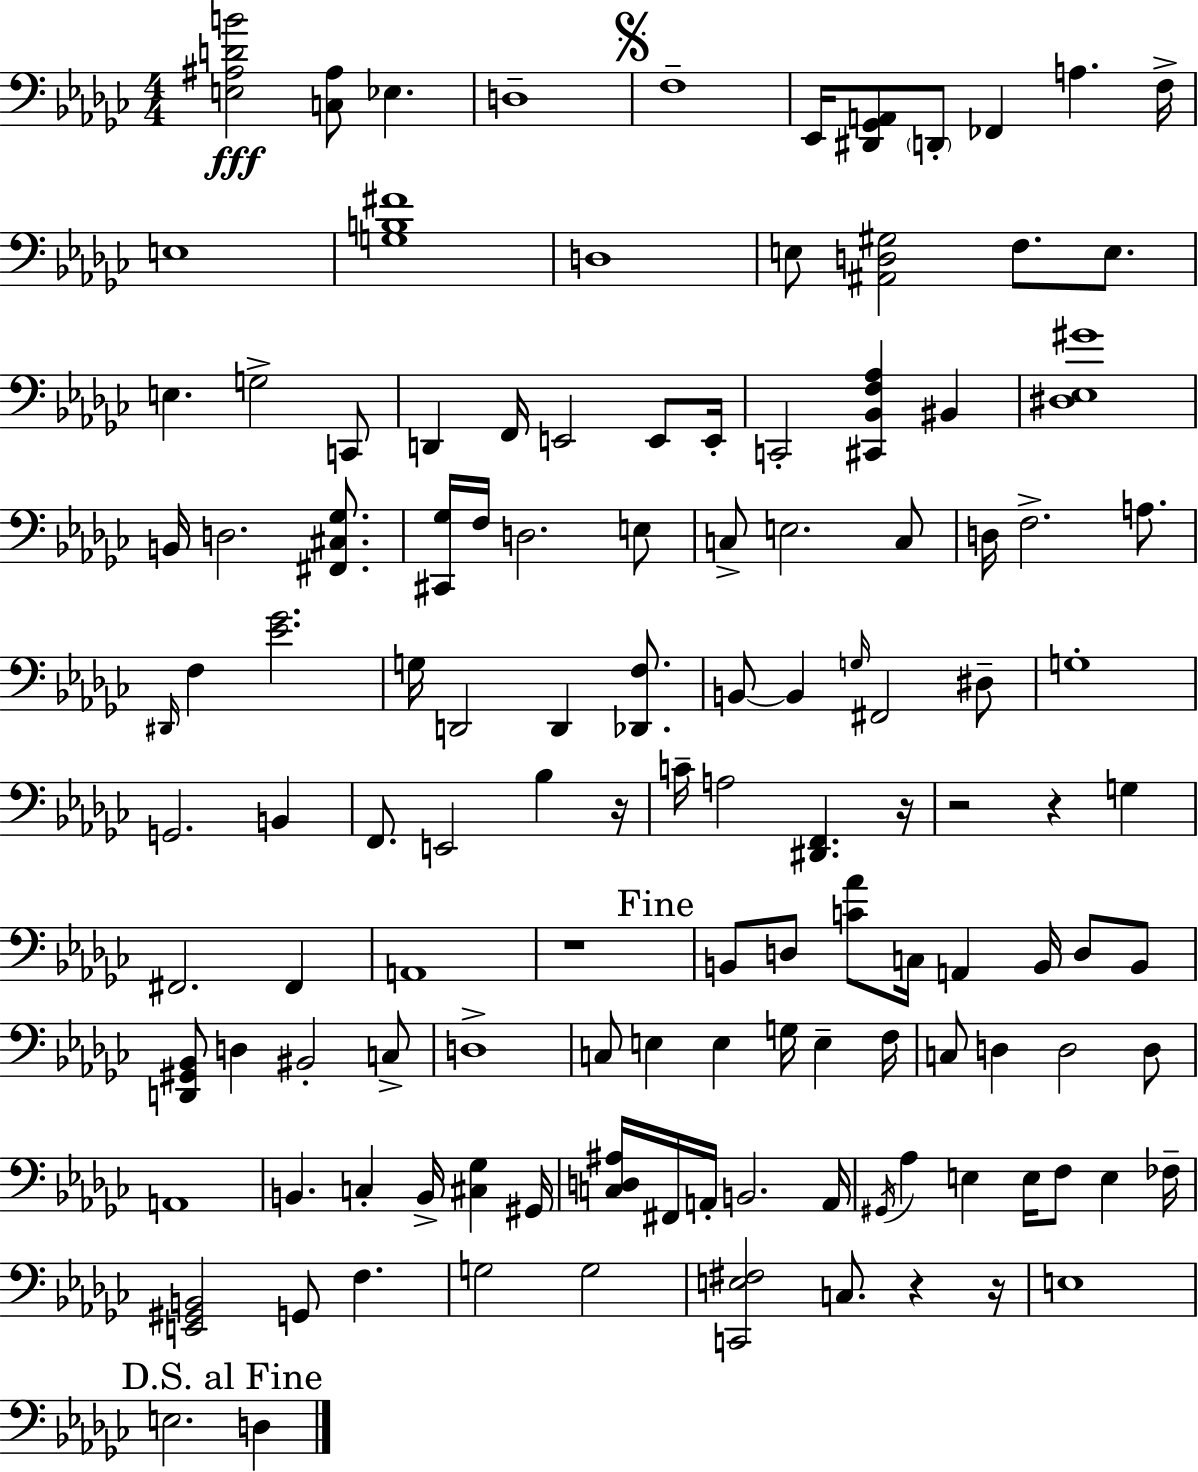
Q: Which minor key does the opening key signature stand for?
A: Eb minor